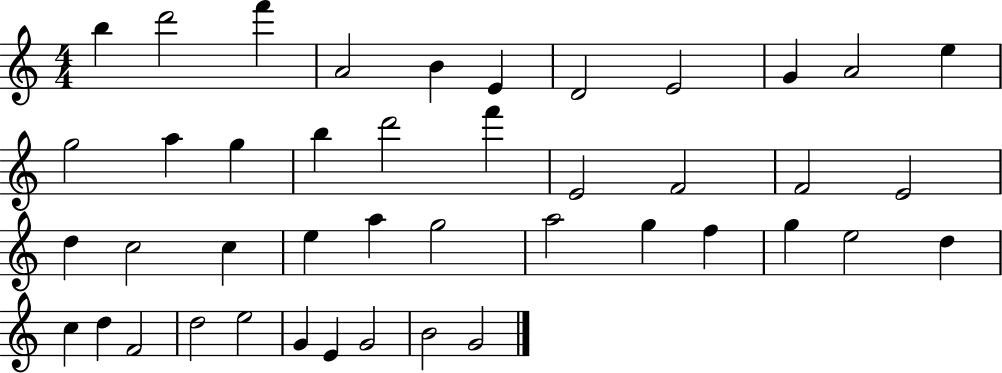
B5/q D6/h F6/q A4/h B4/q E4/q D4/h E4/h G4/q A4/h E5/q G5/h A5/q G5/q B5/q D6/h F6/q E4/h F4/h F4/h E4/h D5/q C5/h C5/q E5/q A5/q G5/h A5/h G5/q F5/q G5/q E5/h D5/q C5/q D5/q F4/h D5/h E5/h G4/q E4/q G4/h B4/h G4/h